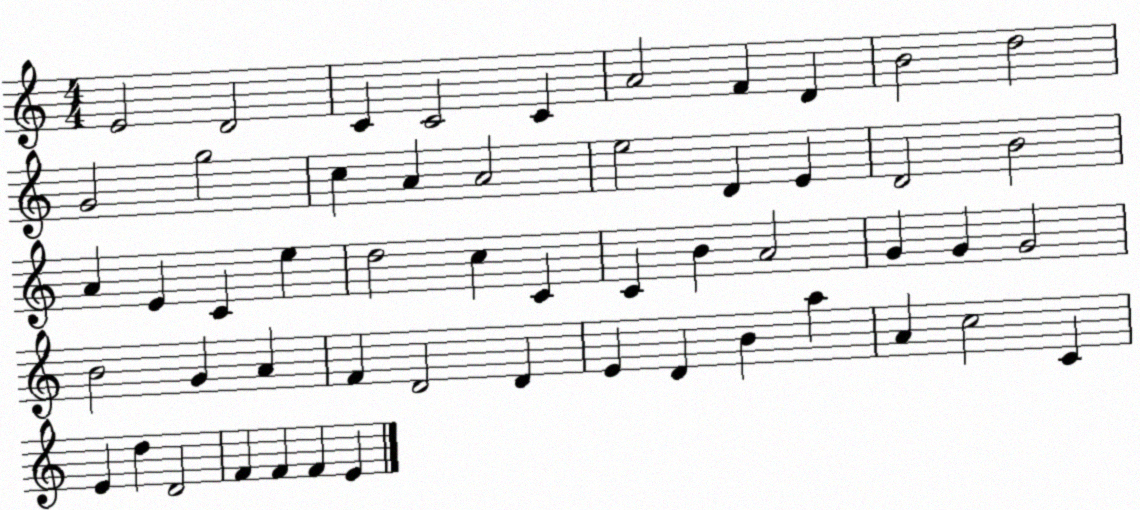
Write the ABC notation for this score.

X:1
T:
M:4/4
L:1/8
K:C
E4 D4 | C2 C4 C2 | A4 F2 D2 | B4 d4 |
G4 g4 | c2 A2 A4 | e4 D2 E2 | D4 B4 |
A2 E2 C2 e2 | d4 c2 C2 | C2 B2 A4 | G2 G2 G4 |
B4 G2 A2 | F2 D4 D2 | E2 D2 B2 a2 | A2 c4 C2 |
E2 d2 D4 | F2 F2 F2 E2 |]